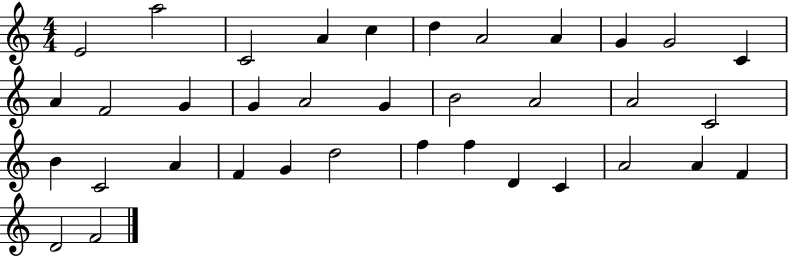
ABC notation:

X:1
T:
M:4/4
L:1/8
K:C
E4 a4 | C4 A2 c2 | d2 A4 A2 | G2 G4 C2 |
A2 F4 G2 | G2 A4 G2 | B4 A4 | A4 C4 |
B2 C4 A2 | F2 G2 d4 | f2 f2 D2 C2 | A4 A2 F2 |
D4 F4 |]